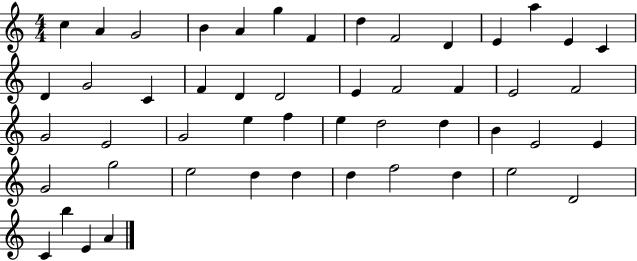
C5/q A4/q G4/h B4/q A4/q G5/q F4/q D5/q F4/h D4/q E4/q A5/q E4/q C4/q D4/q G4/h C4/q F4/q D4/q D4/h E4/q F4/h F4/q E4/h F4/h G4/h E4/h G4/h E5/q F5/q E5/q D5/h D5/q B4/q E4/h E4/q G4/h G5/h E5/h D5/q D5/q D5/q F5/h D5/q E5/h D4/h C4/q B5/q E4/q A4/q